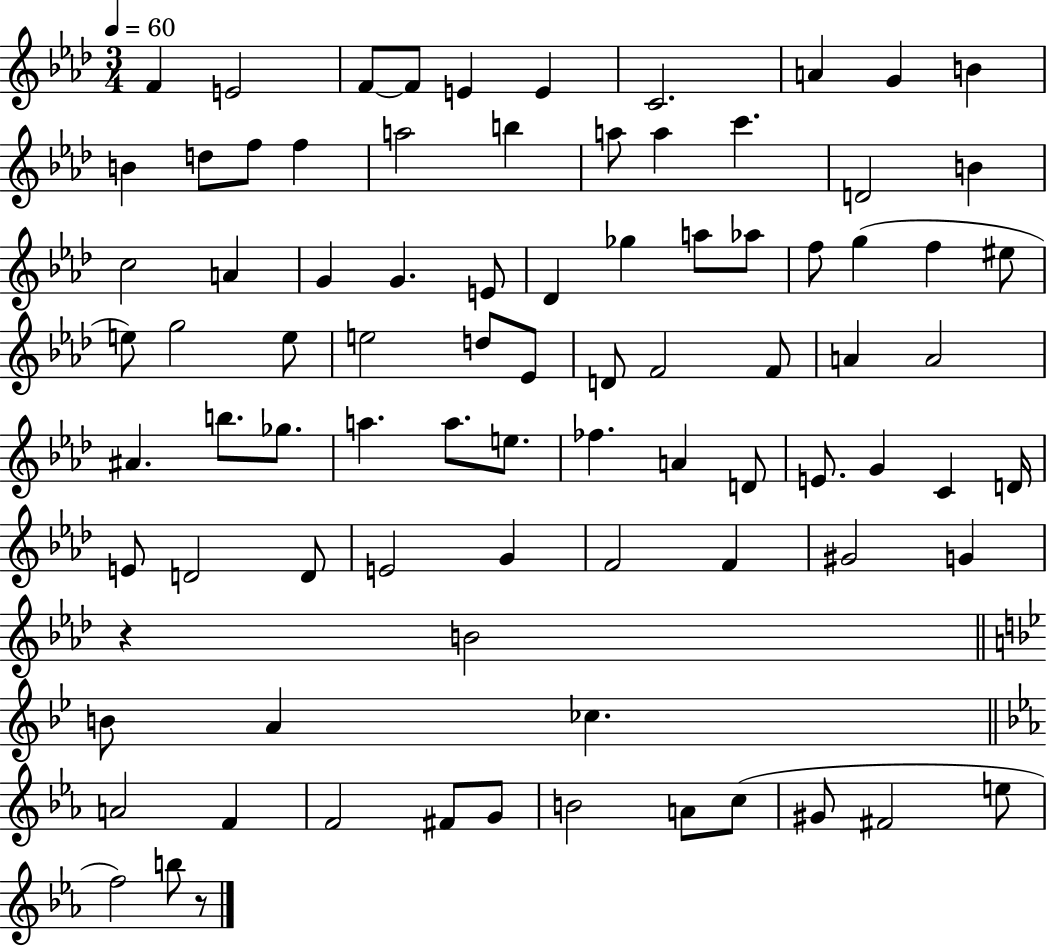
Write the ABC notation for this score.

X:1
T:
M:3/4
L:1/8
Q:1/4=60
K:Ab
F2 =E4 | F- F =E2 =E2 | C6 | =A2 G2 =B2 |
=B2 =d f f2 | =a4 =b2 | =a =a2 c'3 | =D4 =B2 |
c4 =A2 | G2 G3 =E | D2 _g2 =a _a | f (g2 f2 ^e |
=e) g4 =e | =e4 =d _E | =D F4 F | =A2 =A4 |
^A3 =b3/2 _g3/2 | =a3 =a3/2 =e3/2 | _f3 =A2 =D | =E3/2 G2 C2 =D/2 |
=E =D4 =D | =E4 G2 | F4 F2 | ^G4 =G2 |
z2 =B4 ||
K:Gm
=B A2 _c3 ||
K:Eb
=A4 F2 | F4 ^F G | =B4 =A (c | ^G ^F4 =e |
f4) =b z |]